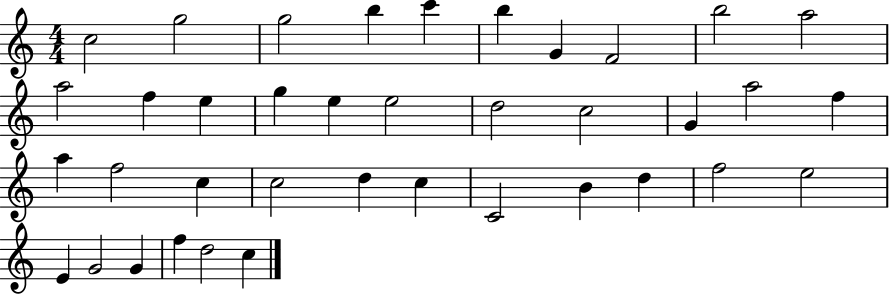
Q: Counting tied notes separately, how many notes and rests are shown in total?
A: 38